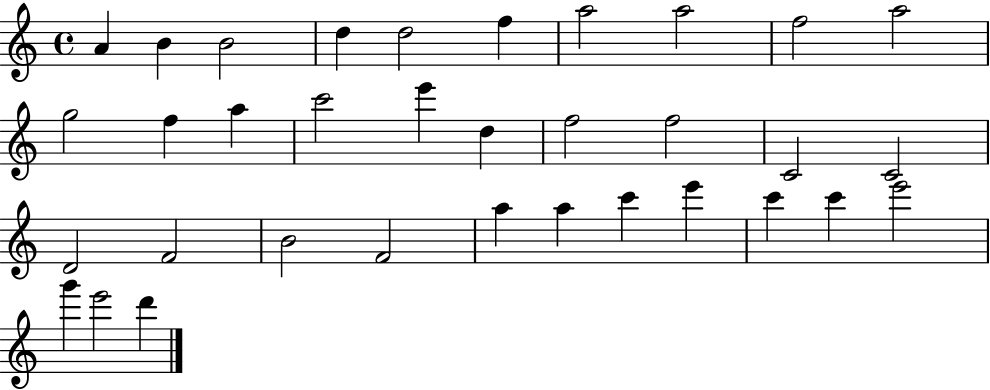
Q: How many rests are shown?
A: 0